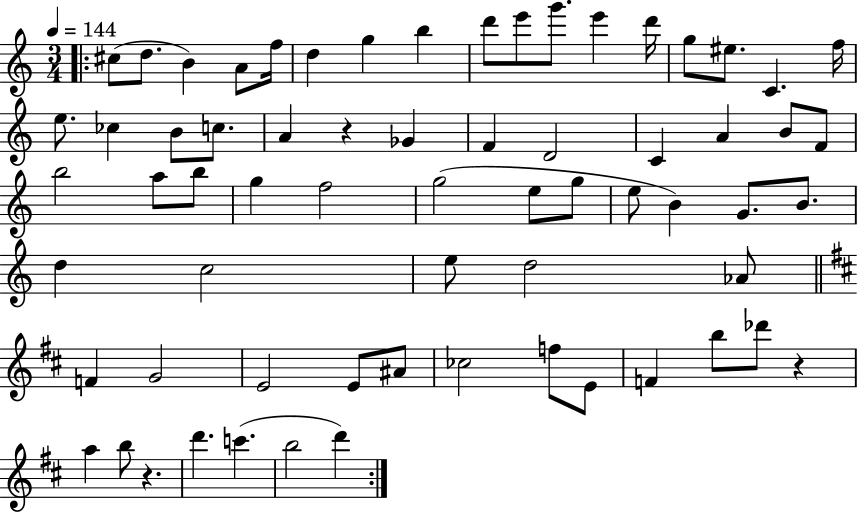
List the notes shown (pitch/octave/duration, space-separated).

C#5/e D5/e. B4/q A4/e F5/s D5/q G5/q B5/q D6/e E6/e G6/e. E6/q D6/s G5/e E#5/e. C4/q. F5/s E5/e. Cb5/q B4/e C5/e. A4/q R/q Gb4/q F4/q D4/h C4/q A4/q B4/e F4/e B5/h A5/e B5/e G5/q F5/h G5/h E5/e G5/e E5/e B4/q G4/e. B4/e. D5/q C5/h E5/e D5/h Ab4/e F4/q G4/h E4/h E4/e A#4/e Cb5/h F5/e E4/e F4/q B5/e Db6/e R/q A5/q B5/e R/q. D6/q. C6/q. B5/h D6/q